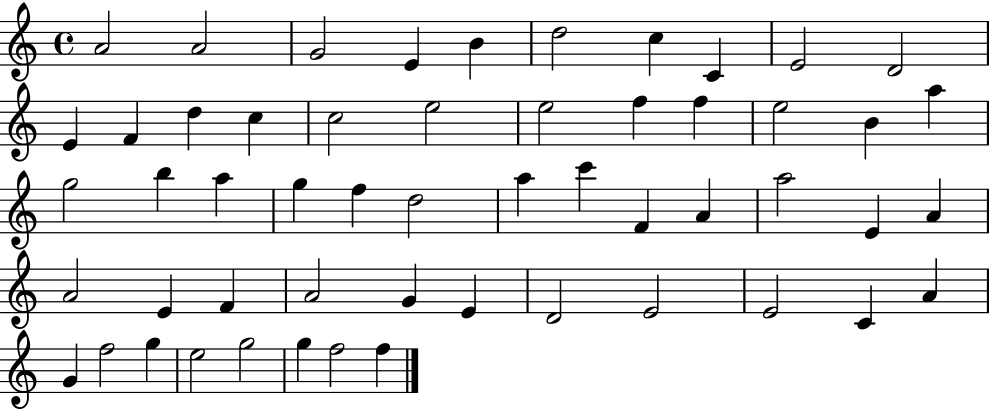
{
  \clef treble
  \time 4/4
  \defaultTimeSignature
  \key c \major
  a'2 a'2 | g'2 e'4 b'4 | d''2 c''4 c'4 | e'2 d'2 | \break e'4 f'4 d''4 c''4 | c''2 e''2 | e''2 f''4 f''4 | e''2 b'4 a''4 | \break g''2 b''4 a''4 | g''4 f''4 d''2 | a''4 c'''4 f'4 a'4 | a''2 e'4 a'4 | \break a'2 e'4 f'4 | a'2 g'4 e'4 | d'2 e'2 | e'2 c'4 a'4 | \break g'4 f''2 g''4 | e''2 g''2 | g''4 f''2 f''4 | \bar "|."
}